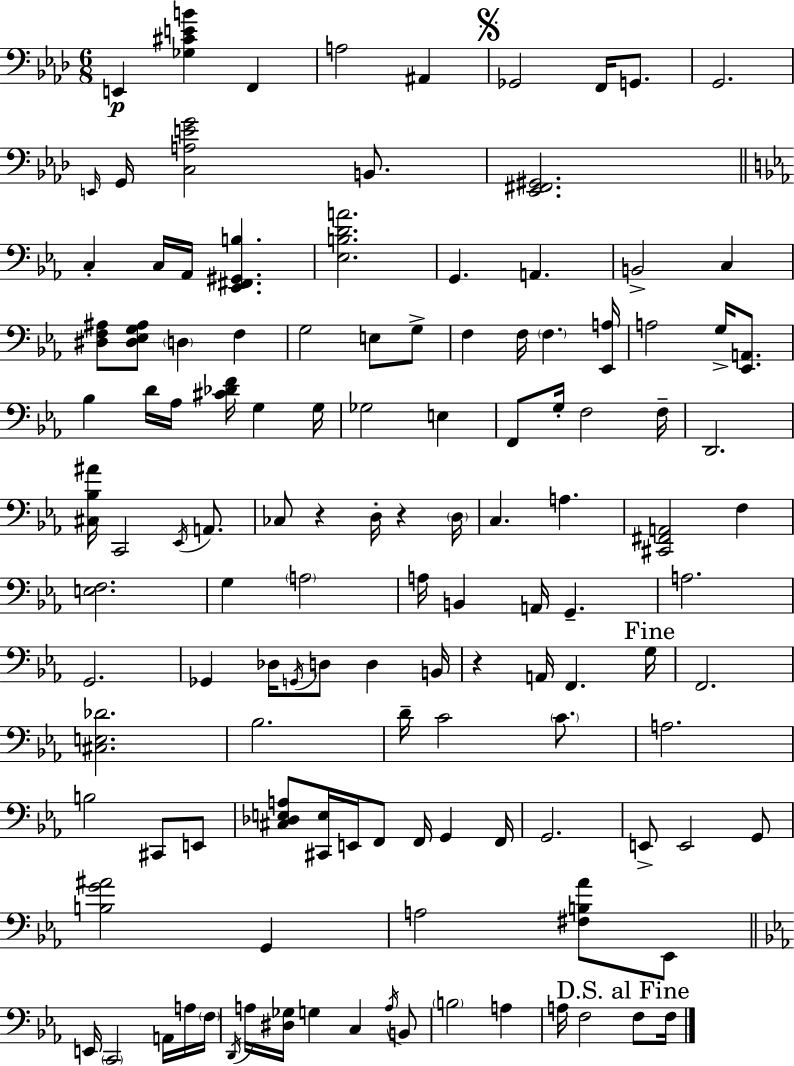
{
  \clef bass
  \numericTimeSignature
  \time 6/8
  \key aes \major
  e,4\p <ges cis' e' b'>4 f,4 | a2 ais,4 | \mark \markup { \musicglyph "scripts.segno" } ges,2 f,16 g,8. | g,2. | \break \grace { e,16 } g,16 <c a e' g'>2 b,8. | <ees, fis, gis,>2. | \bar "||" \break \key c \minor c4-. c16 aes,16 <ees, fis, gis, b>4. | <ees b d' a'>2. | g,4. a,4. | b,2-> c4 | \break <dis f ais>8 <dis ees g ais>8 \parenthesize d4 f4 | g2 e8 g8-> | f4 f16 \parenthesize f4. <ees, a>16 | a2 g16-> <ees, a,>8. | \break bes4 d'16 aes16 <cis' des' f'>16 g4 g16 | ges2 e4 | f,8 g16-. f2 f16-- | d,2. | \break <cis bes ais'>16 c,2 \acciaccatura { ees,16 } a,8. | ces8 r4 d16-. r4 \parenthesize d16 | c4. a4. | <cis, fis, a,>2 f4 | \break <e f>2. | g4 \parenthesize a2 | a16 b,4 a,16 g,4.-- | a2. | \break g,2. | ges,4 des16 \acciaccatura { g,16 } d8 d4 b,16 | r4 a,16 f,4. g16 | \once \override Score.RehearsalMark.break-visibility = #begin-of-line-invisible \once \override Score.RehearsalMark.self-alignment-X = #RIGHT \mark "Fine" f,2. | \break <cis e des'>2. | bes2. | d'16-- c'2 \parenthesize c'8. | a2. | \break b2 cis,8 e,8 | <cis des e a>8 <cis, e>16 e,16 f,8 f,16 g,4 f,16 | g,2. | e,8-> e,2 g,8 | \break <b g' ais'>2 g,4 | a2 <fis b aes'>8 ees,8 | \bar "||" \break \key ees \major e,16 \parenthesize c,2 a,16 a16 \parenthesize f16 | \acciaccatura { d,16 } a16 <dis ges>16 g4 c4 \acciaccatura { a16 } b,8 | \parenthesize b2 a4 | a16 f2 f8 f16 | \break \once \override Score.RehearsalMark.break-visibility = #begin-of-line-invisible \once \override Score.RehearsalMark.self-alignment-X = #RIGHT \mark "D.S. al Fine" \bar "|."
}